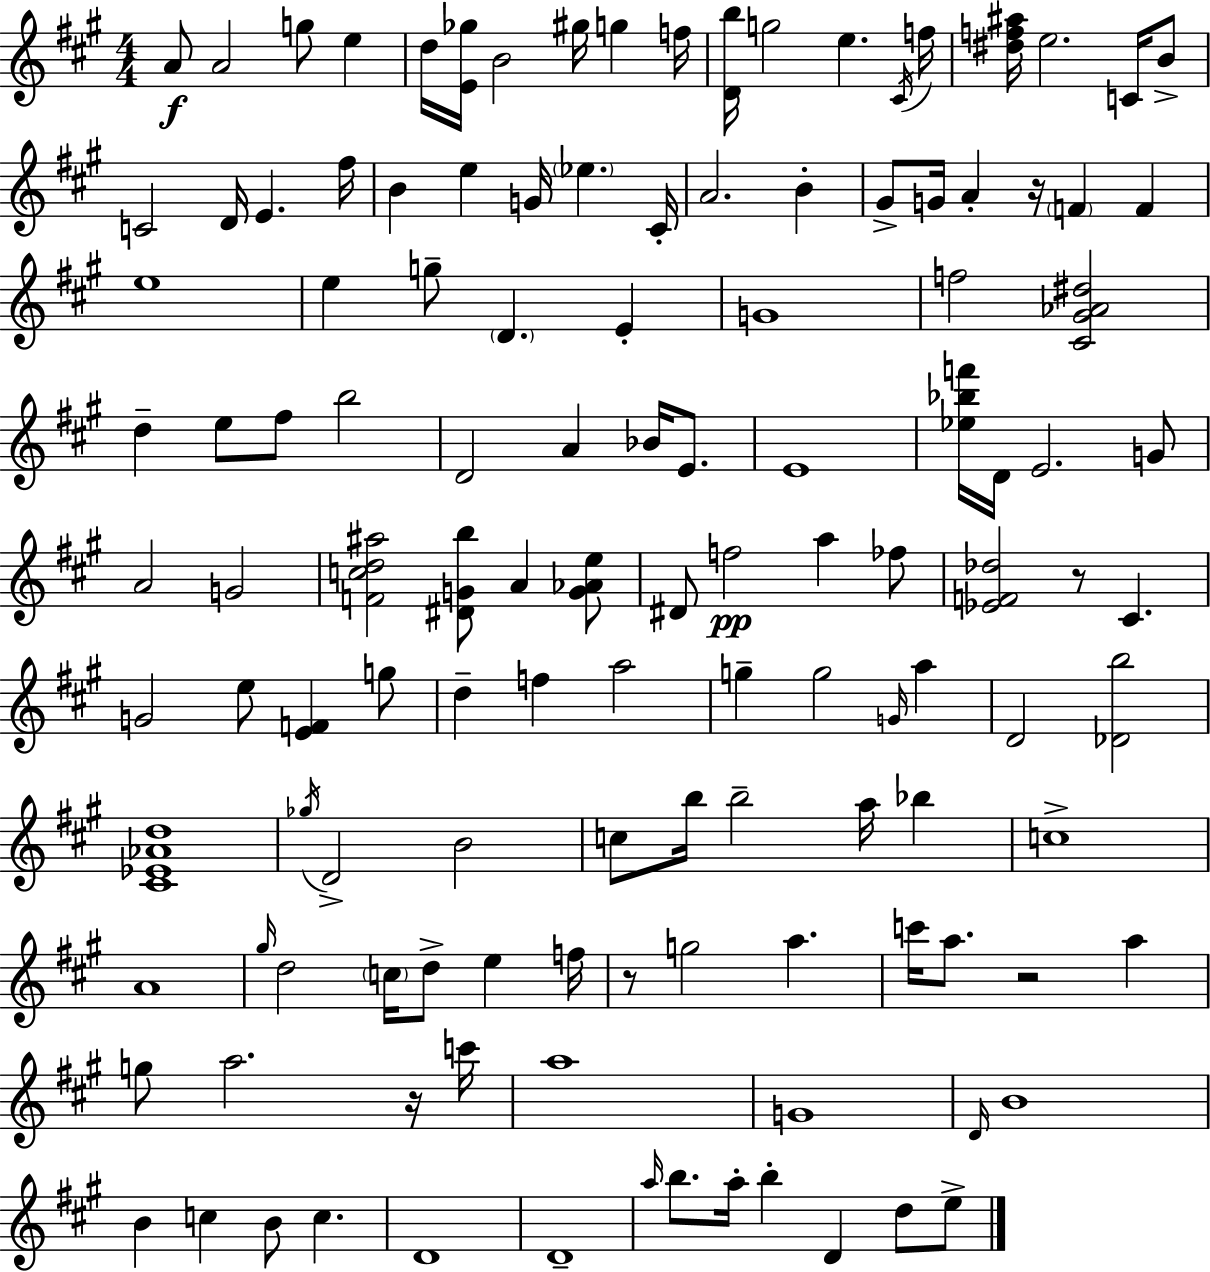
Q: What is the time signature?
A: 4/4